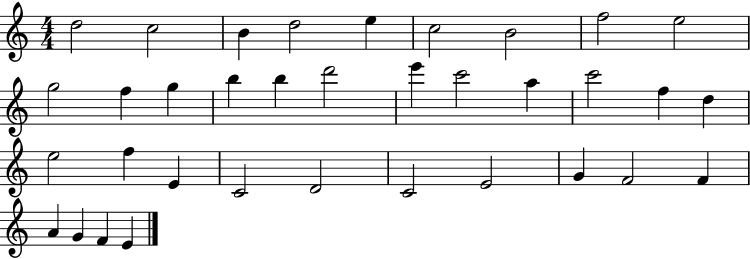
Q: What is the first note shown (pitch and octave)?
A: D5